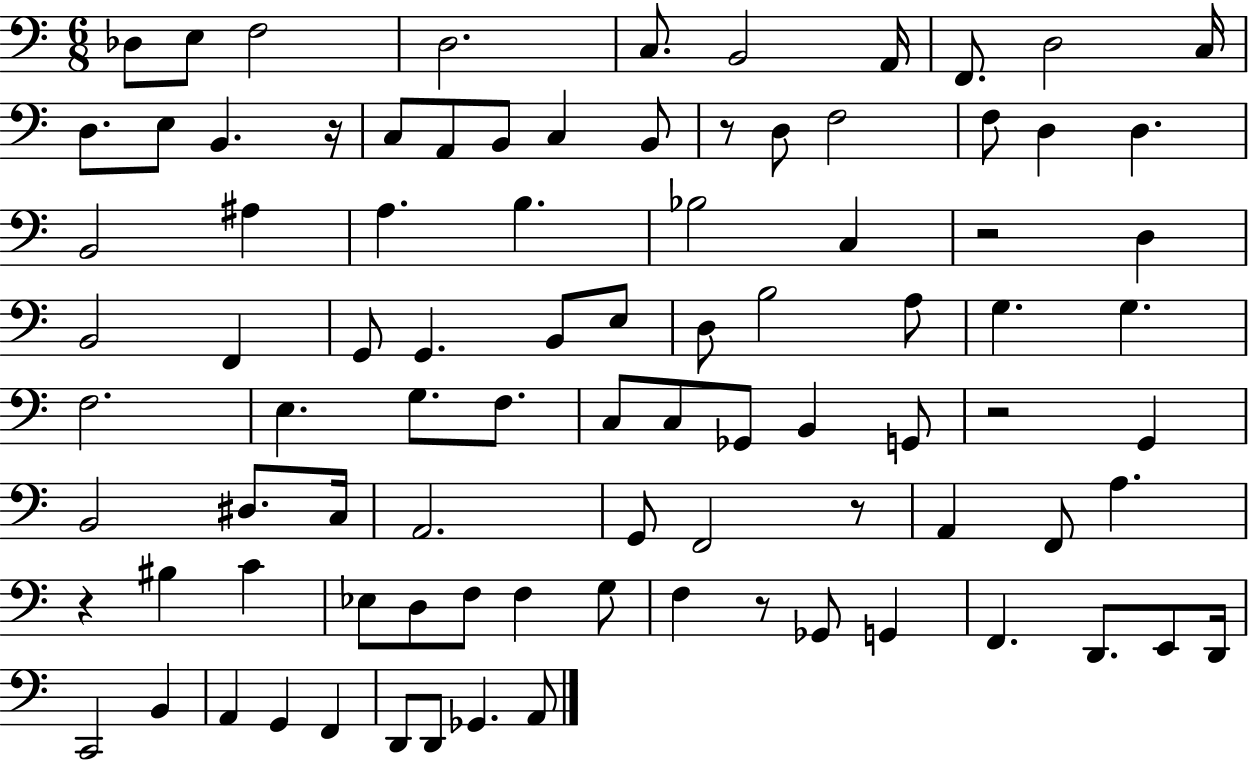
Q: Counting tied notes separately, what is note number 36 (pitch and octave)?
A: E3